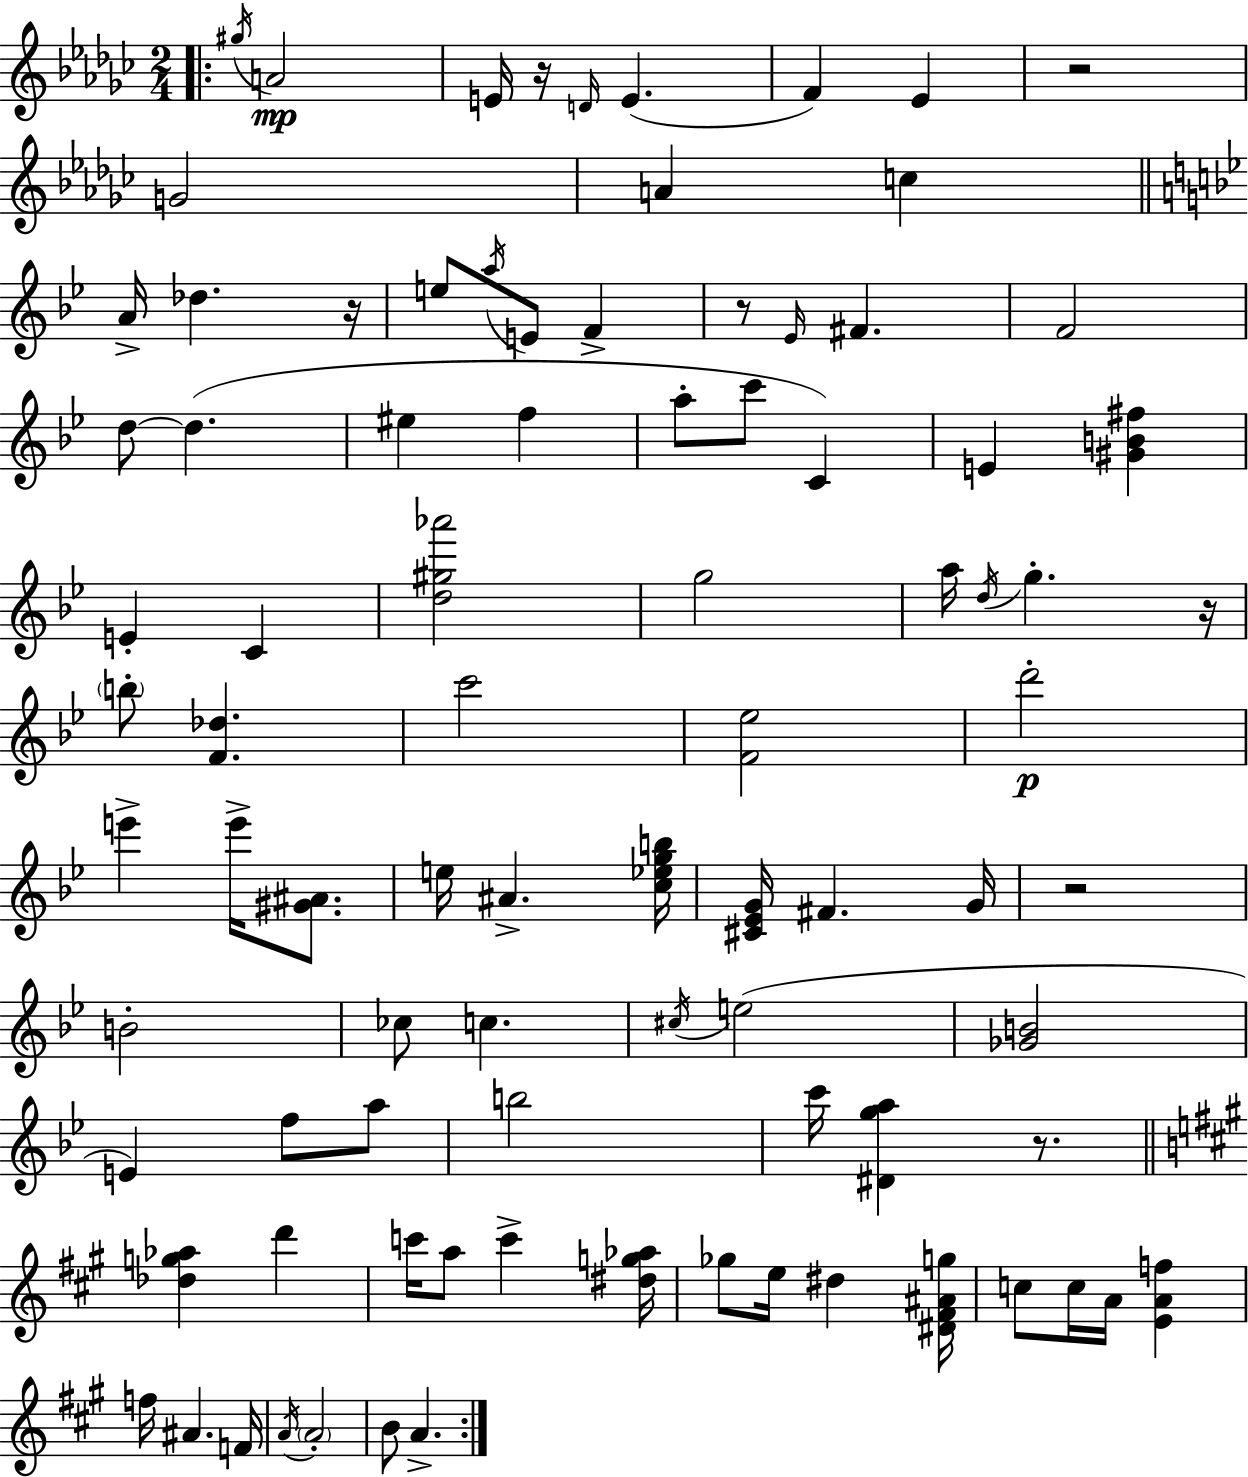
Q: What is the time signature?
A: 2/4